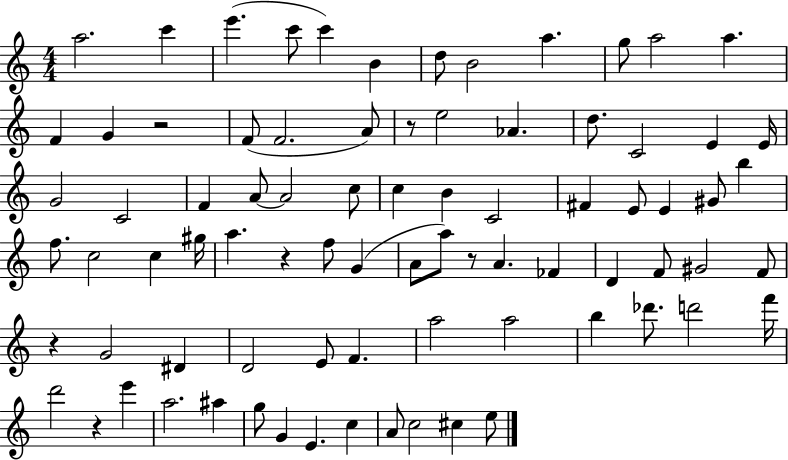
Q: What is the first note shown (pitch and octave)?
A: A5